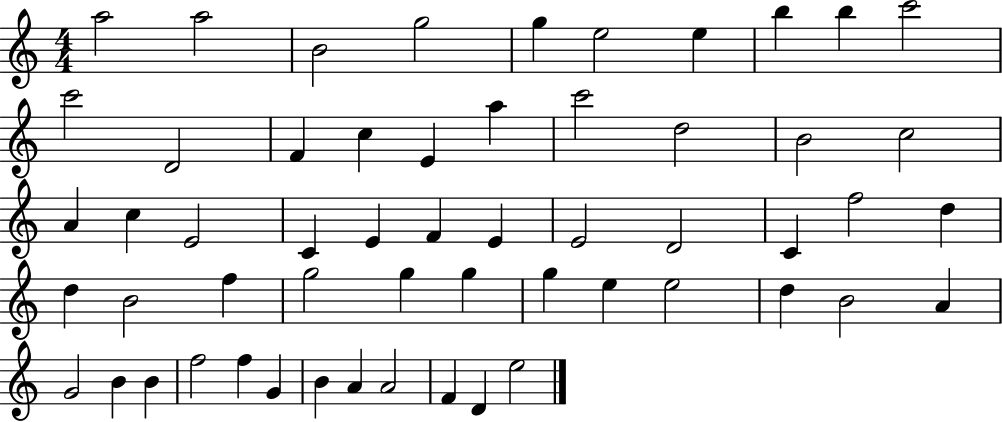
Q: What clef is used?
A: treble